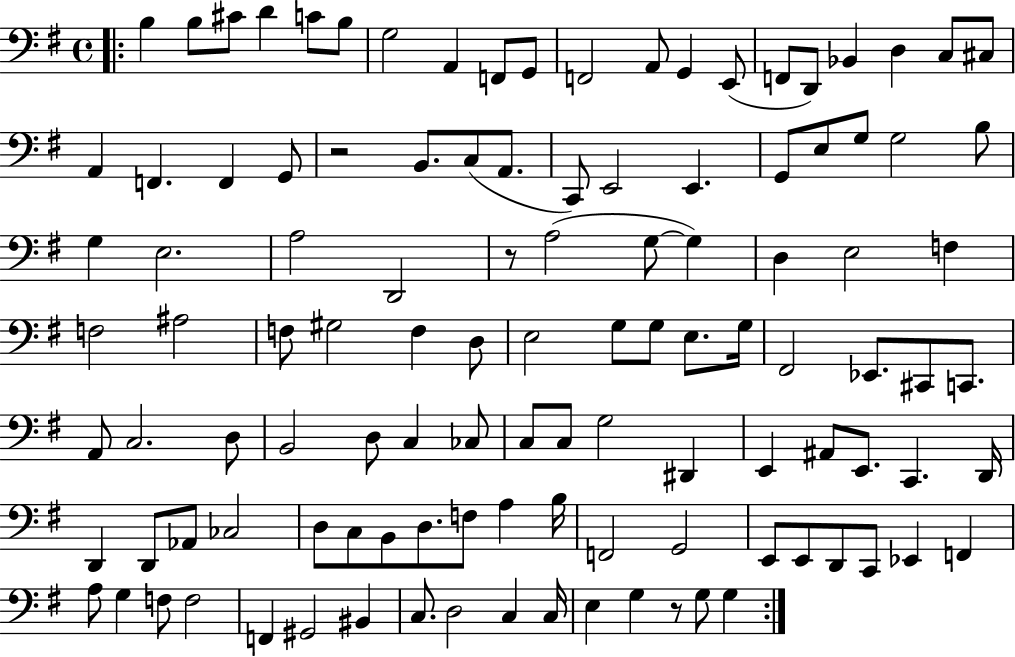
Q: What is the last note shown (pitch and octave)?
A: G3